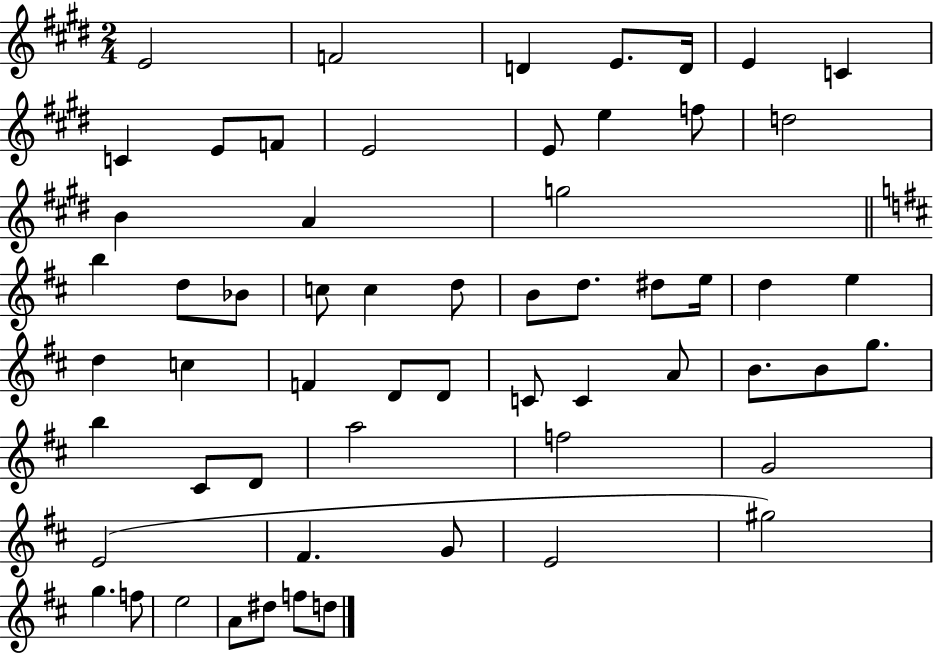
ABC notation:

X:1
T:
M:2/4
L:1/8
K:E
E4 | =F4 | =D2 E3/2 =D/2 | E2 =C2 |
=C2 E =F | E4 | E e2 =f | =d4 |
B2 A2 | =g4 ||
K:D
b2 d _B | =c =c2 d | B d3/2 ^d e/2 | d2 e2 |
d2 =c2 | =F2 D D | =C =C2 A | B3/2 B g3/2 |
b2 C D | a4 | =f4 | G4 |
(E4 | F3 G | E4 | ^g4) |
g3 =f | e4 | A ^d =f =d |]